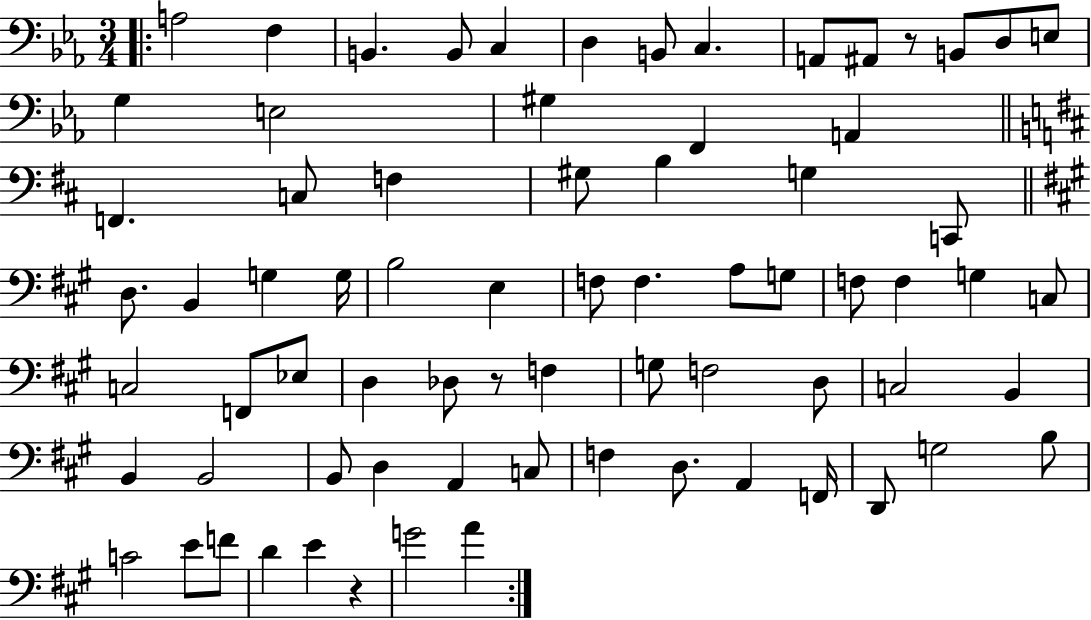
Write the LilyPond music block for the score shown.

{
  \clef bass
  \numericTimeSignature
  \time 3/4
  \key ees \major
  \repeat volta 2 { \bar ".|:" a2 f4 | b,4. b,8 c4 | d4 b,8 c4. | a,8 ais,8 r8 b,8 d8 e8 | \break g4 e2 | gis4 f,4 a,4 | \bar "||" \break \key d \major f,4. c8 f4 | gis8 b4 g4 c,8 | \bar "||" \break \key a \major d8. b,4 g4 g16 | b2 e4 | f8 f4. a8 g8 | f8 f4 g4 c8 | \break c2 f,8 ees8 | d4 des8 r8 f4 | g8 f2 d8 | c2 b,4 | \break b,4 b,2 | b,8 d4 a,4 c8 | f4 d8. a,4 f,16 | d,8 g2 b8 | \break c'2 e'8 f'8 | d'4 e'4 r4 | g'2 a'4 | }
}